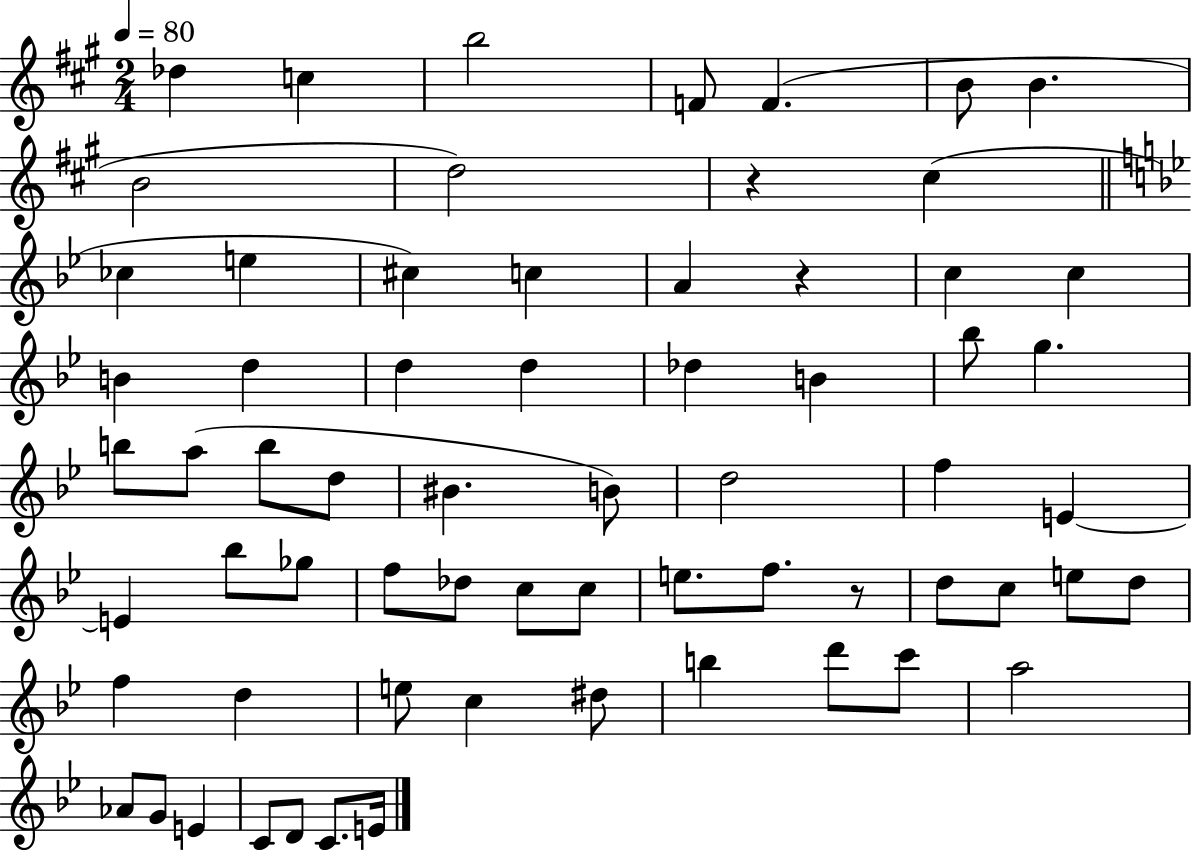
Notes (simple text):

Db5/q C5/q B5/h F4/e F4/q. B4/e B4/q. B4/h D5/h R/q C#5/q Cb5/q E5/q C#5/q C5/q A4/q R/q C5/q C5/q B4/q D5/q D5/q D5/q Db5/q B4/q Bb5/e G5/q. B5/e A5/e B5/e D5/e B#4/q. B4/e D5/h F5/q E4/q E4/q Bb5/e Gb5/e F5/e Db5/e C5/e C5/e E5/e. F5/e. R/e D5/e C5/e E5/e D5/e F5/q D5/q E5/e C5/q D#5/e B5/q D6/e C6/e A5/h Ab4/e G4/e E4/q C4/e D4/e C4/e. E4/s